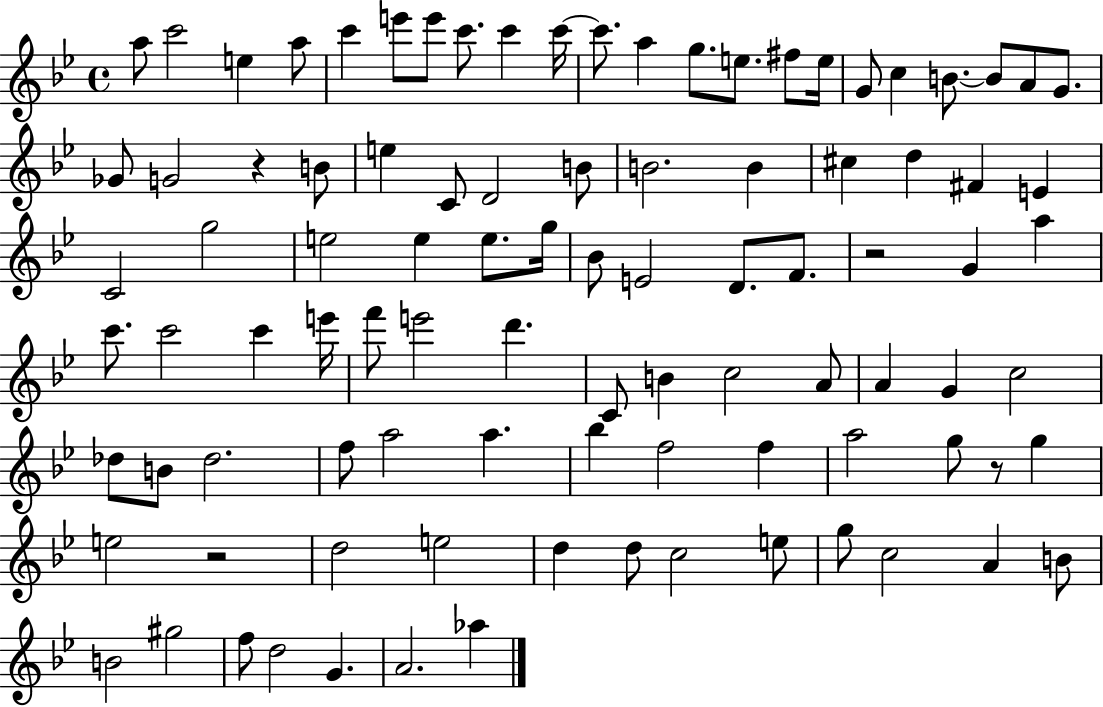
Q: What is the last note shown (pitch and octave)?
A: Ab5